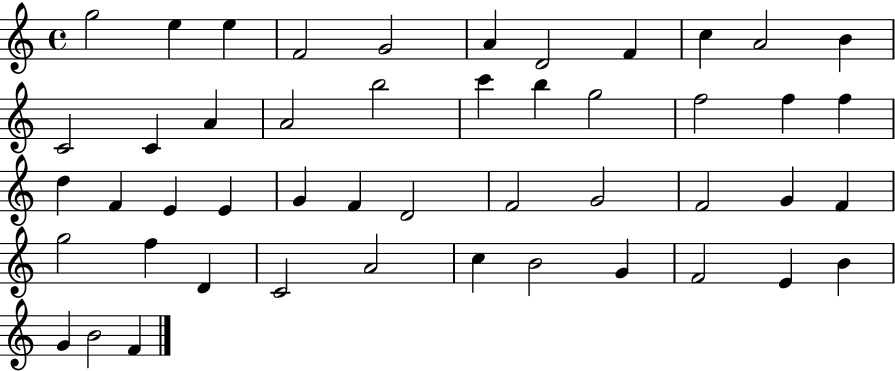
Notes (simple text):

G5/h E5/q E5/q F4/h G4/h A4/q D4/h F4/q C5/q A4/h B4/q C4/h C4/q A4/q A4/h B5/h C6/q B5/q G5/h F5/h F5/q F5/q D5/q F4/q E4/q E4/q G4/q F4/q D4/h F4/h G4/h F4/h G4/q F4/q G5/h F5/q D4/q C4/h A4/h C5/q B4/h G4/q F4/h E4/q B4/q G4/q B4/h F4/q